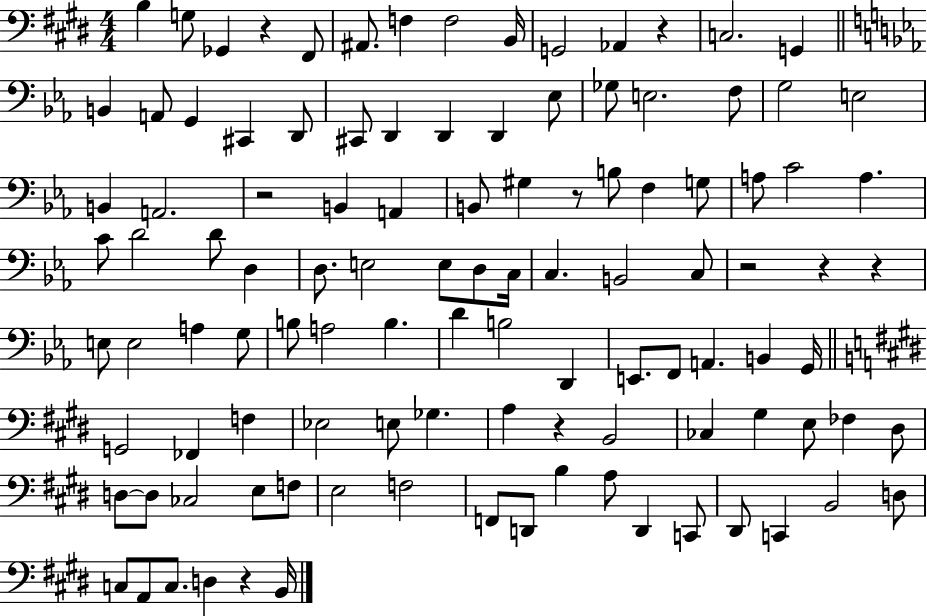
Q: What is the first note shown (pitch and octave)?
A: B3